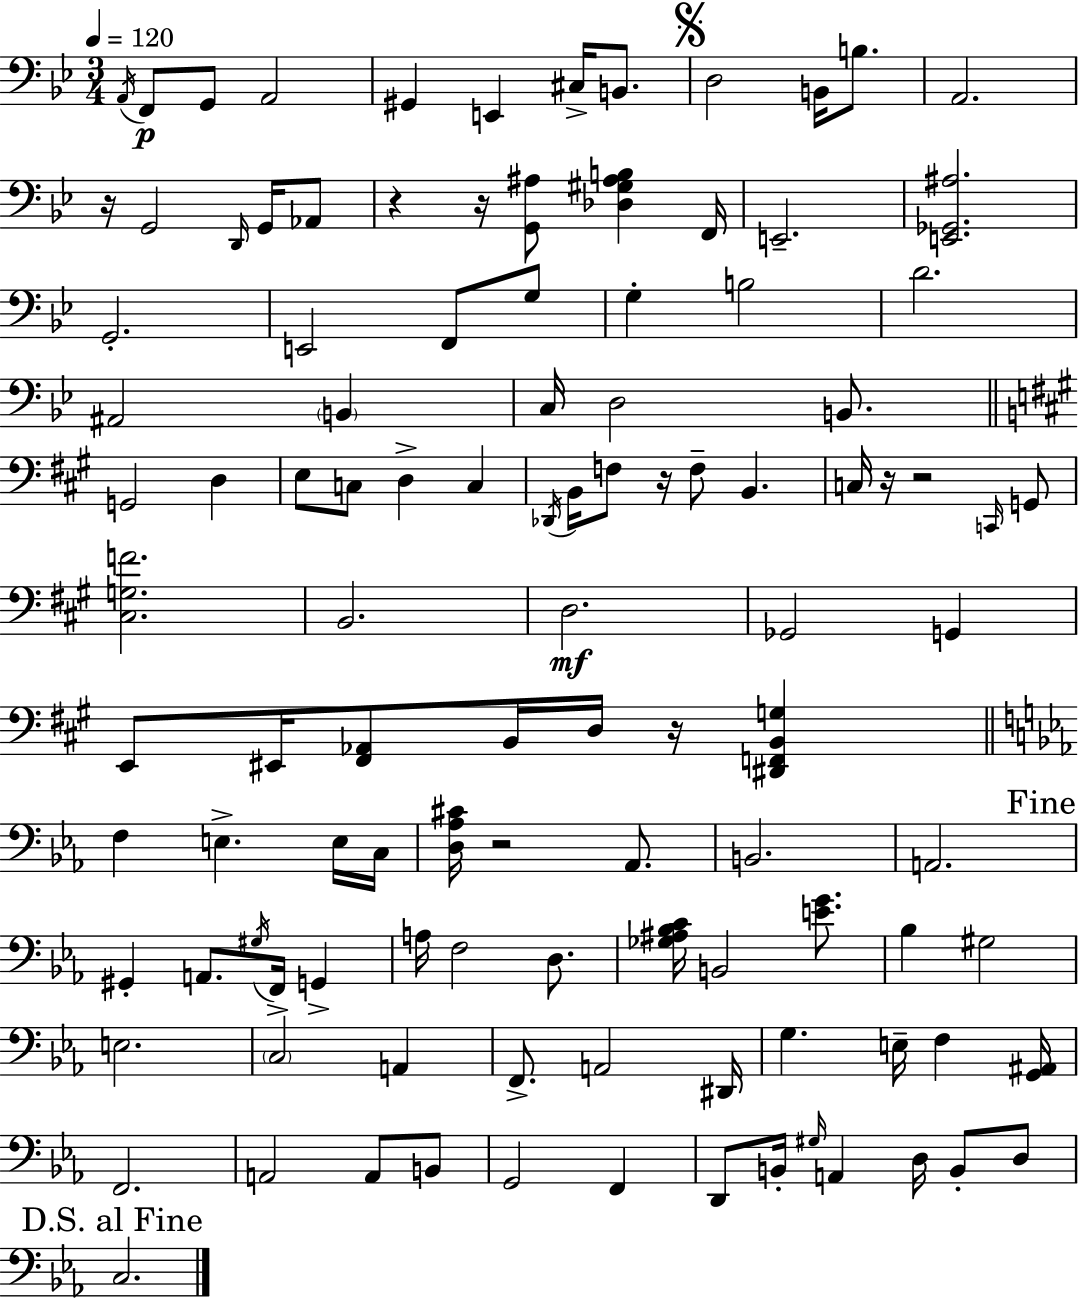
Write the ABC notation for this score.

X:1
T:
M:3/4
L:1/8
Q:1/4=120
K:Gm clef=bass
{/A,,/2} !p!F,, G,, A,,4 | ^G,,2 =E,,2 !accent!^C,/2 =B,,3/2 !segno!| D,4 =B,,/2 =B,3/2 | A,,6 |
z/2 G,,4 {D,,/2} G,,/2 _A,, | z2 z/2 [G,,^A,] [_D,^G,^A,=B,]2 F,,/2 | !tenuto!=E,,6 | [=E,,_G,,^A,]6 |
.G,,6 | =E,,4 F,, G, | .G,2 =B,4 | D6 |
^A,,4 =B,,2 | C,/2 D,4 =B,,3/2 ||
K:A clef=bass
=G,,4 D,2 | E, =C, !accent!D,2 =C,2 | {/_D,,/2} B,,/2 =F, z/2 !tenuto!=F, B,,3 | =C,/2 z/2 z4 {=C,,/2} =G,, |
[C,=G,=F]6 | B,,6 | !mf!D,6 | _G,,4 =G,,2 |
E,, ^E,,/2 [F,,_A,,] B,,/2 D,/2 z/2 [^D,,=F,,B,,=G,]2 ||
K:Eb clef=bass
F,2 !accent!=E,3 =E,/2 C,/2 | [D,A,^C]/2 z4 A,,3/2 | =B,,6 | =A,,6 "^Fine"|
.^G,,2 =A,,3/2 {/^G,/2} !accent!F,,/2 !accent!=G,,2 | =A,/2 F,4 D,3/2 | [_G,^A,B,C]/2 =B,,4 [=E=G]3/2 | B,2 ^G,4 |
=E,6 | C,4 =A,,2 | !accent!F,,3/2 =A,,4 ^D,,/2 | G,3 !tenuto!=E,/2 F,2 [G,,^A,,]/2 |
F,,6 | =A,,4 =A,, =B,, | G,,4 F,,2 | D,, .=B,,/2 {^G,/2} =A,,2 D,/2 .=B,, D, |
C,6 "^D.S. al Fine"|]